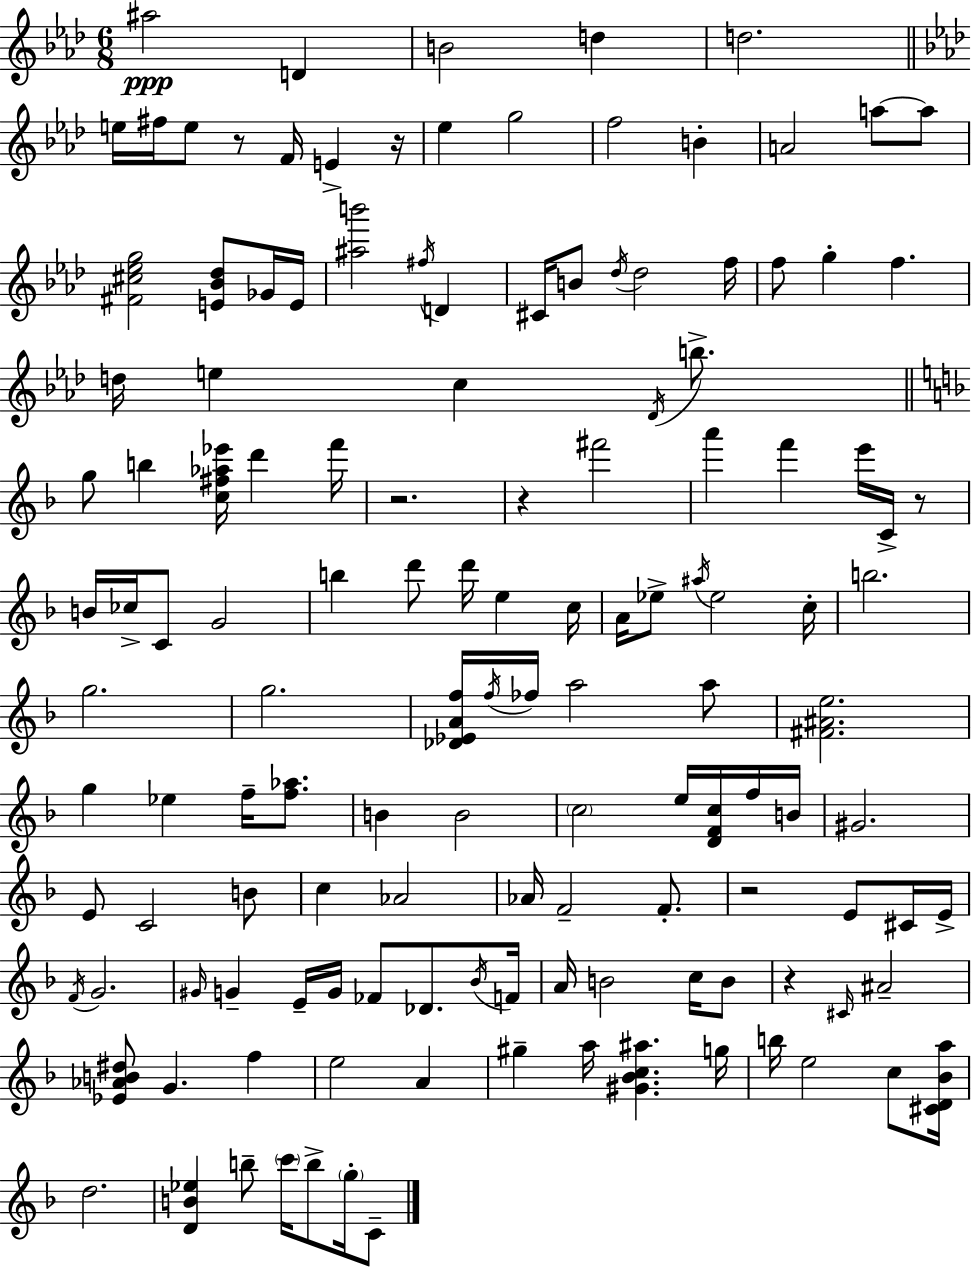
X:1
T:
M:6/8
L:1/8
K:Ab
!ppp!^a4 =D2 | =B4 =d2 | =d6 ||
K:Ab
=e/2 ^f/2 =e z =F/2 !accent!=E2 z/2 | e2 g4 | f4 .=B2 | =A4 =a- =a |
[^F^ceg]4 [=EBd] _G/2 =E/2 | [^a=b']4 {/^f/2} =D2 | ^C/2 =B {/d/2} d4 f/2 | f .g2 f3 |
=d/2 =e2 c2 {/_D/2} !accent!=b3/2 ||
K:Dm
g =b2 [c^f_a_e']/2 d'2 =f'/2 | z6 | z2 ^f'4 | a'2 f'2 e'/2 !accent!C/2 z |
=B/2 !accent!_c/2 =C G4 | =b2 d' d'/2 e2 c/2 | A/2 !accent!_e {/^a/2} _e4 .c/2 | =b6 |
g6 | g6 | [_D_EAf]/2 {/f/2} _f/2 a4 a | [^F^Ae]6 |
g2 _e2 !tenuto!f/2 [f_a]3/2 | =B2 =B4 | c4 e/2 [DFc]/2 f/2 =B/2 | ^G6 |
E C4 =B | c2 _A4 | _A/2 !tenuto!F4 .F3/2 | z4 E ^C/2 !accent!E/2 |
{/F/2} G6 | {^G/2} !tenuto!=G2 !tenuto!E/2 =G/2 _F _D3/2 {/B/2} =F/2 | A/2 =B4 c/2 =B | z2 {^C/2} !tenuto!^A4 |
[_E_A=B^d] G3 f2 | e4 A2 | !tenuto!^g2 a/2 [^GBc^a]3 =g/2 | =b/2 e4 c [^CD_Ba]/2 |
d6 | [D=B_e]2 !tenuto!=b c'/2 !accent!=b .g/2 !tenuto!C |]